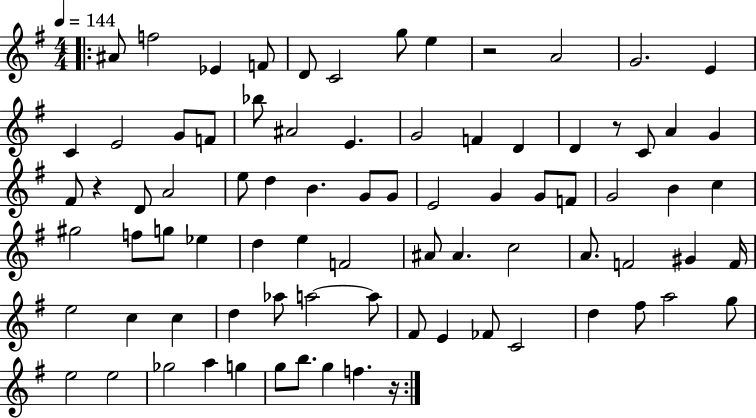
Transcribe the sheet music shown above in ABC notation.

X:1
T:
M:4/4
L:1/8
Q:1/4=144
K:G
|: ^A =f4 _E2 =F | D C4 g e2 | z4 A4 | G6 E2 |
C2 E4 G =F | _b ^A4 E3 | G4 =F2 D2 | D2 z C A2 G2 |
F z2 D A4 | e d2 B3 G G | E4 G2 G =F | G4 B2 c2 |
^g4 =f =g _e2 | d2 e2 =F4 | ^A ^A3 c4 | A3/2 =F4 ^G2 =F/2 |
e4 c2 c2 | d2 _a =a4- =a | F E2 _F C4 | d2 f a4 g |
e4 e4 | _g4 a2 =g2 | g b3/2 g2 =f3 z/2 :|